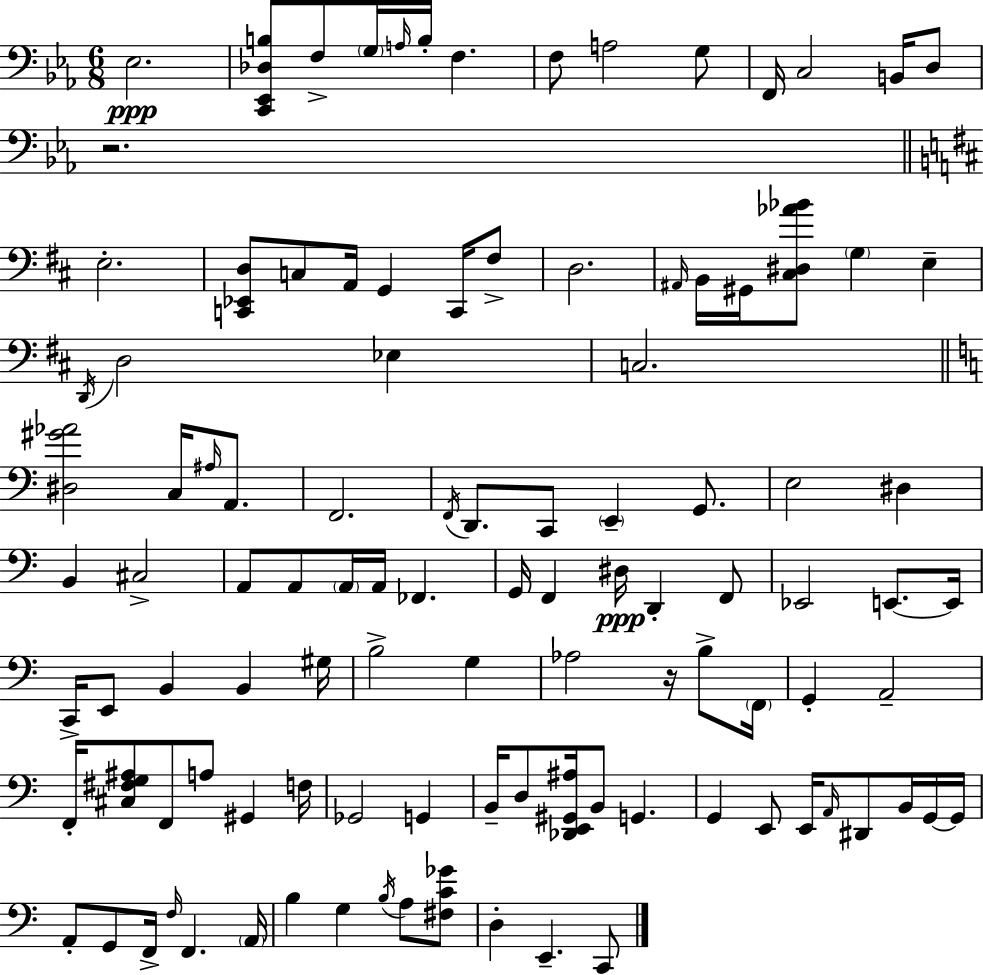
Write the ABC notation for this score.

X:1
T:
M:6/8
L:1/8
K:Eb clef=bass
!ppp!E,6 | [C,,E,,_D,=B,] !accent!F, G,/2 {=A,/2} .=B,/2 F,3 | F, =A,4 G, | F,,/2 C,4 =B,,/2 D, |
z6 ||
K:D clef=bass
.E,6 | [=C,,_E,,D,] =C, A,,/2 G,,2 =C,,/2 !accent!F, | D,6 | {^A,,/2} B,,/2 ^G,,/2 [C,^D,_A_B] =G,2 !tenuto!E,2 |
{/D,,/2} D,4 _E,2 | =C,6 ||
K:C clef=bass
[^D,^G_A]4 C,/2 {^A,/2} =A,,3/2 | F,,6 | {/F,,/2} D,,3/2 C,, !tenuto!E,,2 G,,3/2 | E,4 ^D,2 |
B,,2 !accent!^C,4 | A,, A,, A,,/2 A,,/2 _F,,3 | G,,/2 F,,2 !ppp!^D,/2 .=D,,2 F,, | _E,,4 =E,,3/2- =E,,/2 |
!accent!C,,/2 E,, B,,2 B,,2 ^G,/2 | !accent!B,4 G,2 | _A,4 z/2 !accent!B, F,,/2 | .G,,2 !tenuto!A,,4 |
.F,,/2 [^C,^F,G,^A,] =F,, =A, ^G,,2 =F,/2 | _G,,4 =G,,2 | !tenuto!B,,/2 D, [_D,,E,,^G,,^A,]/2 B,, =G,,3 | G,,2 E,, E,,/2 {A,,/2} ^D,, B,,/2 G,,/2- G,,/2 |
.A,, G,, !accent!F,,/2 {F,/2} F,,3 A,,/2 | B,2 G,2 {/B,/2} A, [^F,C_G] | .D,2 !tenuto!E,,3 C,, |]